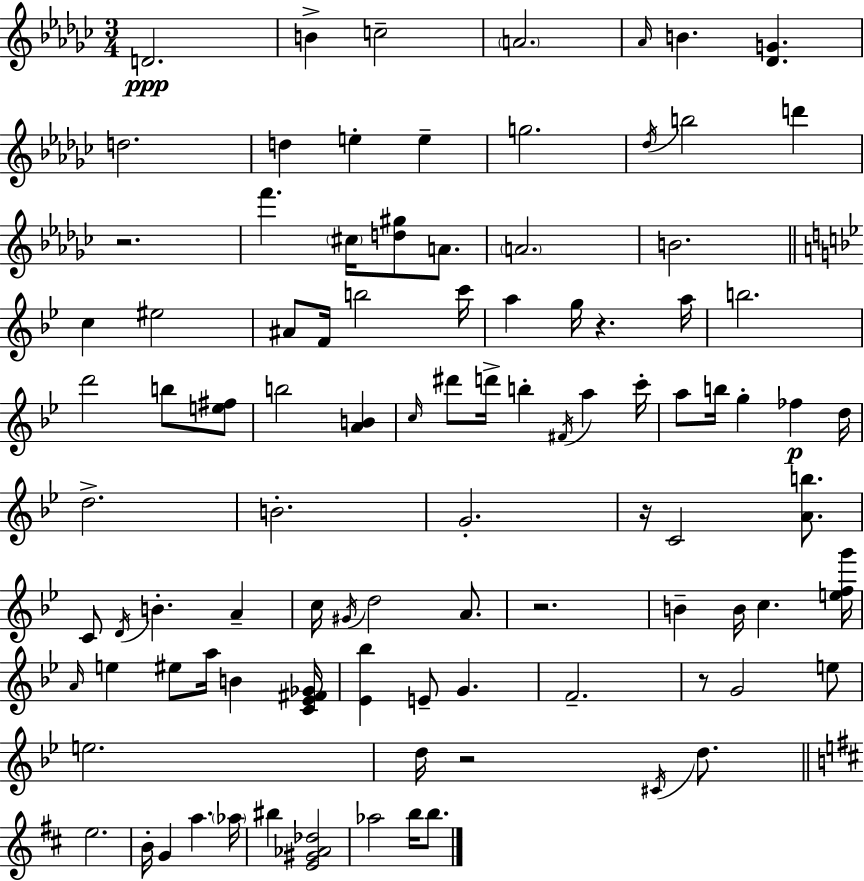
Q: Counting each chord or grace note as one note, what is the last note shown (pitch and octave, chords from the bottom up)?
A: B5